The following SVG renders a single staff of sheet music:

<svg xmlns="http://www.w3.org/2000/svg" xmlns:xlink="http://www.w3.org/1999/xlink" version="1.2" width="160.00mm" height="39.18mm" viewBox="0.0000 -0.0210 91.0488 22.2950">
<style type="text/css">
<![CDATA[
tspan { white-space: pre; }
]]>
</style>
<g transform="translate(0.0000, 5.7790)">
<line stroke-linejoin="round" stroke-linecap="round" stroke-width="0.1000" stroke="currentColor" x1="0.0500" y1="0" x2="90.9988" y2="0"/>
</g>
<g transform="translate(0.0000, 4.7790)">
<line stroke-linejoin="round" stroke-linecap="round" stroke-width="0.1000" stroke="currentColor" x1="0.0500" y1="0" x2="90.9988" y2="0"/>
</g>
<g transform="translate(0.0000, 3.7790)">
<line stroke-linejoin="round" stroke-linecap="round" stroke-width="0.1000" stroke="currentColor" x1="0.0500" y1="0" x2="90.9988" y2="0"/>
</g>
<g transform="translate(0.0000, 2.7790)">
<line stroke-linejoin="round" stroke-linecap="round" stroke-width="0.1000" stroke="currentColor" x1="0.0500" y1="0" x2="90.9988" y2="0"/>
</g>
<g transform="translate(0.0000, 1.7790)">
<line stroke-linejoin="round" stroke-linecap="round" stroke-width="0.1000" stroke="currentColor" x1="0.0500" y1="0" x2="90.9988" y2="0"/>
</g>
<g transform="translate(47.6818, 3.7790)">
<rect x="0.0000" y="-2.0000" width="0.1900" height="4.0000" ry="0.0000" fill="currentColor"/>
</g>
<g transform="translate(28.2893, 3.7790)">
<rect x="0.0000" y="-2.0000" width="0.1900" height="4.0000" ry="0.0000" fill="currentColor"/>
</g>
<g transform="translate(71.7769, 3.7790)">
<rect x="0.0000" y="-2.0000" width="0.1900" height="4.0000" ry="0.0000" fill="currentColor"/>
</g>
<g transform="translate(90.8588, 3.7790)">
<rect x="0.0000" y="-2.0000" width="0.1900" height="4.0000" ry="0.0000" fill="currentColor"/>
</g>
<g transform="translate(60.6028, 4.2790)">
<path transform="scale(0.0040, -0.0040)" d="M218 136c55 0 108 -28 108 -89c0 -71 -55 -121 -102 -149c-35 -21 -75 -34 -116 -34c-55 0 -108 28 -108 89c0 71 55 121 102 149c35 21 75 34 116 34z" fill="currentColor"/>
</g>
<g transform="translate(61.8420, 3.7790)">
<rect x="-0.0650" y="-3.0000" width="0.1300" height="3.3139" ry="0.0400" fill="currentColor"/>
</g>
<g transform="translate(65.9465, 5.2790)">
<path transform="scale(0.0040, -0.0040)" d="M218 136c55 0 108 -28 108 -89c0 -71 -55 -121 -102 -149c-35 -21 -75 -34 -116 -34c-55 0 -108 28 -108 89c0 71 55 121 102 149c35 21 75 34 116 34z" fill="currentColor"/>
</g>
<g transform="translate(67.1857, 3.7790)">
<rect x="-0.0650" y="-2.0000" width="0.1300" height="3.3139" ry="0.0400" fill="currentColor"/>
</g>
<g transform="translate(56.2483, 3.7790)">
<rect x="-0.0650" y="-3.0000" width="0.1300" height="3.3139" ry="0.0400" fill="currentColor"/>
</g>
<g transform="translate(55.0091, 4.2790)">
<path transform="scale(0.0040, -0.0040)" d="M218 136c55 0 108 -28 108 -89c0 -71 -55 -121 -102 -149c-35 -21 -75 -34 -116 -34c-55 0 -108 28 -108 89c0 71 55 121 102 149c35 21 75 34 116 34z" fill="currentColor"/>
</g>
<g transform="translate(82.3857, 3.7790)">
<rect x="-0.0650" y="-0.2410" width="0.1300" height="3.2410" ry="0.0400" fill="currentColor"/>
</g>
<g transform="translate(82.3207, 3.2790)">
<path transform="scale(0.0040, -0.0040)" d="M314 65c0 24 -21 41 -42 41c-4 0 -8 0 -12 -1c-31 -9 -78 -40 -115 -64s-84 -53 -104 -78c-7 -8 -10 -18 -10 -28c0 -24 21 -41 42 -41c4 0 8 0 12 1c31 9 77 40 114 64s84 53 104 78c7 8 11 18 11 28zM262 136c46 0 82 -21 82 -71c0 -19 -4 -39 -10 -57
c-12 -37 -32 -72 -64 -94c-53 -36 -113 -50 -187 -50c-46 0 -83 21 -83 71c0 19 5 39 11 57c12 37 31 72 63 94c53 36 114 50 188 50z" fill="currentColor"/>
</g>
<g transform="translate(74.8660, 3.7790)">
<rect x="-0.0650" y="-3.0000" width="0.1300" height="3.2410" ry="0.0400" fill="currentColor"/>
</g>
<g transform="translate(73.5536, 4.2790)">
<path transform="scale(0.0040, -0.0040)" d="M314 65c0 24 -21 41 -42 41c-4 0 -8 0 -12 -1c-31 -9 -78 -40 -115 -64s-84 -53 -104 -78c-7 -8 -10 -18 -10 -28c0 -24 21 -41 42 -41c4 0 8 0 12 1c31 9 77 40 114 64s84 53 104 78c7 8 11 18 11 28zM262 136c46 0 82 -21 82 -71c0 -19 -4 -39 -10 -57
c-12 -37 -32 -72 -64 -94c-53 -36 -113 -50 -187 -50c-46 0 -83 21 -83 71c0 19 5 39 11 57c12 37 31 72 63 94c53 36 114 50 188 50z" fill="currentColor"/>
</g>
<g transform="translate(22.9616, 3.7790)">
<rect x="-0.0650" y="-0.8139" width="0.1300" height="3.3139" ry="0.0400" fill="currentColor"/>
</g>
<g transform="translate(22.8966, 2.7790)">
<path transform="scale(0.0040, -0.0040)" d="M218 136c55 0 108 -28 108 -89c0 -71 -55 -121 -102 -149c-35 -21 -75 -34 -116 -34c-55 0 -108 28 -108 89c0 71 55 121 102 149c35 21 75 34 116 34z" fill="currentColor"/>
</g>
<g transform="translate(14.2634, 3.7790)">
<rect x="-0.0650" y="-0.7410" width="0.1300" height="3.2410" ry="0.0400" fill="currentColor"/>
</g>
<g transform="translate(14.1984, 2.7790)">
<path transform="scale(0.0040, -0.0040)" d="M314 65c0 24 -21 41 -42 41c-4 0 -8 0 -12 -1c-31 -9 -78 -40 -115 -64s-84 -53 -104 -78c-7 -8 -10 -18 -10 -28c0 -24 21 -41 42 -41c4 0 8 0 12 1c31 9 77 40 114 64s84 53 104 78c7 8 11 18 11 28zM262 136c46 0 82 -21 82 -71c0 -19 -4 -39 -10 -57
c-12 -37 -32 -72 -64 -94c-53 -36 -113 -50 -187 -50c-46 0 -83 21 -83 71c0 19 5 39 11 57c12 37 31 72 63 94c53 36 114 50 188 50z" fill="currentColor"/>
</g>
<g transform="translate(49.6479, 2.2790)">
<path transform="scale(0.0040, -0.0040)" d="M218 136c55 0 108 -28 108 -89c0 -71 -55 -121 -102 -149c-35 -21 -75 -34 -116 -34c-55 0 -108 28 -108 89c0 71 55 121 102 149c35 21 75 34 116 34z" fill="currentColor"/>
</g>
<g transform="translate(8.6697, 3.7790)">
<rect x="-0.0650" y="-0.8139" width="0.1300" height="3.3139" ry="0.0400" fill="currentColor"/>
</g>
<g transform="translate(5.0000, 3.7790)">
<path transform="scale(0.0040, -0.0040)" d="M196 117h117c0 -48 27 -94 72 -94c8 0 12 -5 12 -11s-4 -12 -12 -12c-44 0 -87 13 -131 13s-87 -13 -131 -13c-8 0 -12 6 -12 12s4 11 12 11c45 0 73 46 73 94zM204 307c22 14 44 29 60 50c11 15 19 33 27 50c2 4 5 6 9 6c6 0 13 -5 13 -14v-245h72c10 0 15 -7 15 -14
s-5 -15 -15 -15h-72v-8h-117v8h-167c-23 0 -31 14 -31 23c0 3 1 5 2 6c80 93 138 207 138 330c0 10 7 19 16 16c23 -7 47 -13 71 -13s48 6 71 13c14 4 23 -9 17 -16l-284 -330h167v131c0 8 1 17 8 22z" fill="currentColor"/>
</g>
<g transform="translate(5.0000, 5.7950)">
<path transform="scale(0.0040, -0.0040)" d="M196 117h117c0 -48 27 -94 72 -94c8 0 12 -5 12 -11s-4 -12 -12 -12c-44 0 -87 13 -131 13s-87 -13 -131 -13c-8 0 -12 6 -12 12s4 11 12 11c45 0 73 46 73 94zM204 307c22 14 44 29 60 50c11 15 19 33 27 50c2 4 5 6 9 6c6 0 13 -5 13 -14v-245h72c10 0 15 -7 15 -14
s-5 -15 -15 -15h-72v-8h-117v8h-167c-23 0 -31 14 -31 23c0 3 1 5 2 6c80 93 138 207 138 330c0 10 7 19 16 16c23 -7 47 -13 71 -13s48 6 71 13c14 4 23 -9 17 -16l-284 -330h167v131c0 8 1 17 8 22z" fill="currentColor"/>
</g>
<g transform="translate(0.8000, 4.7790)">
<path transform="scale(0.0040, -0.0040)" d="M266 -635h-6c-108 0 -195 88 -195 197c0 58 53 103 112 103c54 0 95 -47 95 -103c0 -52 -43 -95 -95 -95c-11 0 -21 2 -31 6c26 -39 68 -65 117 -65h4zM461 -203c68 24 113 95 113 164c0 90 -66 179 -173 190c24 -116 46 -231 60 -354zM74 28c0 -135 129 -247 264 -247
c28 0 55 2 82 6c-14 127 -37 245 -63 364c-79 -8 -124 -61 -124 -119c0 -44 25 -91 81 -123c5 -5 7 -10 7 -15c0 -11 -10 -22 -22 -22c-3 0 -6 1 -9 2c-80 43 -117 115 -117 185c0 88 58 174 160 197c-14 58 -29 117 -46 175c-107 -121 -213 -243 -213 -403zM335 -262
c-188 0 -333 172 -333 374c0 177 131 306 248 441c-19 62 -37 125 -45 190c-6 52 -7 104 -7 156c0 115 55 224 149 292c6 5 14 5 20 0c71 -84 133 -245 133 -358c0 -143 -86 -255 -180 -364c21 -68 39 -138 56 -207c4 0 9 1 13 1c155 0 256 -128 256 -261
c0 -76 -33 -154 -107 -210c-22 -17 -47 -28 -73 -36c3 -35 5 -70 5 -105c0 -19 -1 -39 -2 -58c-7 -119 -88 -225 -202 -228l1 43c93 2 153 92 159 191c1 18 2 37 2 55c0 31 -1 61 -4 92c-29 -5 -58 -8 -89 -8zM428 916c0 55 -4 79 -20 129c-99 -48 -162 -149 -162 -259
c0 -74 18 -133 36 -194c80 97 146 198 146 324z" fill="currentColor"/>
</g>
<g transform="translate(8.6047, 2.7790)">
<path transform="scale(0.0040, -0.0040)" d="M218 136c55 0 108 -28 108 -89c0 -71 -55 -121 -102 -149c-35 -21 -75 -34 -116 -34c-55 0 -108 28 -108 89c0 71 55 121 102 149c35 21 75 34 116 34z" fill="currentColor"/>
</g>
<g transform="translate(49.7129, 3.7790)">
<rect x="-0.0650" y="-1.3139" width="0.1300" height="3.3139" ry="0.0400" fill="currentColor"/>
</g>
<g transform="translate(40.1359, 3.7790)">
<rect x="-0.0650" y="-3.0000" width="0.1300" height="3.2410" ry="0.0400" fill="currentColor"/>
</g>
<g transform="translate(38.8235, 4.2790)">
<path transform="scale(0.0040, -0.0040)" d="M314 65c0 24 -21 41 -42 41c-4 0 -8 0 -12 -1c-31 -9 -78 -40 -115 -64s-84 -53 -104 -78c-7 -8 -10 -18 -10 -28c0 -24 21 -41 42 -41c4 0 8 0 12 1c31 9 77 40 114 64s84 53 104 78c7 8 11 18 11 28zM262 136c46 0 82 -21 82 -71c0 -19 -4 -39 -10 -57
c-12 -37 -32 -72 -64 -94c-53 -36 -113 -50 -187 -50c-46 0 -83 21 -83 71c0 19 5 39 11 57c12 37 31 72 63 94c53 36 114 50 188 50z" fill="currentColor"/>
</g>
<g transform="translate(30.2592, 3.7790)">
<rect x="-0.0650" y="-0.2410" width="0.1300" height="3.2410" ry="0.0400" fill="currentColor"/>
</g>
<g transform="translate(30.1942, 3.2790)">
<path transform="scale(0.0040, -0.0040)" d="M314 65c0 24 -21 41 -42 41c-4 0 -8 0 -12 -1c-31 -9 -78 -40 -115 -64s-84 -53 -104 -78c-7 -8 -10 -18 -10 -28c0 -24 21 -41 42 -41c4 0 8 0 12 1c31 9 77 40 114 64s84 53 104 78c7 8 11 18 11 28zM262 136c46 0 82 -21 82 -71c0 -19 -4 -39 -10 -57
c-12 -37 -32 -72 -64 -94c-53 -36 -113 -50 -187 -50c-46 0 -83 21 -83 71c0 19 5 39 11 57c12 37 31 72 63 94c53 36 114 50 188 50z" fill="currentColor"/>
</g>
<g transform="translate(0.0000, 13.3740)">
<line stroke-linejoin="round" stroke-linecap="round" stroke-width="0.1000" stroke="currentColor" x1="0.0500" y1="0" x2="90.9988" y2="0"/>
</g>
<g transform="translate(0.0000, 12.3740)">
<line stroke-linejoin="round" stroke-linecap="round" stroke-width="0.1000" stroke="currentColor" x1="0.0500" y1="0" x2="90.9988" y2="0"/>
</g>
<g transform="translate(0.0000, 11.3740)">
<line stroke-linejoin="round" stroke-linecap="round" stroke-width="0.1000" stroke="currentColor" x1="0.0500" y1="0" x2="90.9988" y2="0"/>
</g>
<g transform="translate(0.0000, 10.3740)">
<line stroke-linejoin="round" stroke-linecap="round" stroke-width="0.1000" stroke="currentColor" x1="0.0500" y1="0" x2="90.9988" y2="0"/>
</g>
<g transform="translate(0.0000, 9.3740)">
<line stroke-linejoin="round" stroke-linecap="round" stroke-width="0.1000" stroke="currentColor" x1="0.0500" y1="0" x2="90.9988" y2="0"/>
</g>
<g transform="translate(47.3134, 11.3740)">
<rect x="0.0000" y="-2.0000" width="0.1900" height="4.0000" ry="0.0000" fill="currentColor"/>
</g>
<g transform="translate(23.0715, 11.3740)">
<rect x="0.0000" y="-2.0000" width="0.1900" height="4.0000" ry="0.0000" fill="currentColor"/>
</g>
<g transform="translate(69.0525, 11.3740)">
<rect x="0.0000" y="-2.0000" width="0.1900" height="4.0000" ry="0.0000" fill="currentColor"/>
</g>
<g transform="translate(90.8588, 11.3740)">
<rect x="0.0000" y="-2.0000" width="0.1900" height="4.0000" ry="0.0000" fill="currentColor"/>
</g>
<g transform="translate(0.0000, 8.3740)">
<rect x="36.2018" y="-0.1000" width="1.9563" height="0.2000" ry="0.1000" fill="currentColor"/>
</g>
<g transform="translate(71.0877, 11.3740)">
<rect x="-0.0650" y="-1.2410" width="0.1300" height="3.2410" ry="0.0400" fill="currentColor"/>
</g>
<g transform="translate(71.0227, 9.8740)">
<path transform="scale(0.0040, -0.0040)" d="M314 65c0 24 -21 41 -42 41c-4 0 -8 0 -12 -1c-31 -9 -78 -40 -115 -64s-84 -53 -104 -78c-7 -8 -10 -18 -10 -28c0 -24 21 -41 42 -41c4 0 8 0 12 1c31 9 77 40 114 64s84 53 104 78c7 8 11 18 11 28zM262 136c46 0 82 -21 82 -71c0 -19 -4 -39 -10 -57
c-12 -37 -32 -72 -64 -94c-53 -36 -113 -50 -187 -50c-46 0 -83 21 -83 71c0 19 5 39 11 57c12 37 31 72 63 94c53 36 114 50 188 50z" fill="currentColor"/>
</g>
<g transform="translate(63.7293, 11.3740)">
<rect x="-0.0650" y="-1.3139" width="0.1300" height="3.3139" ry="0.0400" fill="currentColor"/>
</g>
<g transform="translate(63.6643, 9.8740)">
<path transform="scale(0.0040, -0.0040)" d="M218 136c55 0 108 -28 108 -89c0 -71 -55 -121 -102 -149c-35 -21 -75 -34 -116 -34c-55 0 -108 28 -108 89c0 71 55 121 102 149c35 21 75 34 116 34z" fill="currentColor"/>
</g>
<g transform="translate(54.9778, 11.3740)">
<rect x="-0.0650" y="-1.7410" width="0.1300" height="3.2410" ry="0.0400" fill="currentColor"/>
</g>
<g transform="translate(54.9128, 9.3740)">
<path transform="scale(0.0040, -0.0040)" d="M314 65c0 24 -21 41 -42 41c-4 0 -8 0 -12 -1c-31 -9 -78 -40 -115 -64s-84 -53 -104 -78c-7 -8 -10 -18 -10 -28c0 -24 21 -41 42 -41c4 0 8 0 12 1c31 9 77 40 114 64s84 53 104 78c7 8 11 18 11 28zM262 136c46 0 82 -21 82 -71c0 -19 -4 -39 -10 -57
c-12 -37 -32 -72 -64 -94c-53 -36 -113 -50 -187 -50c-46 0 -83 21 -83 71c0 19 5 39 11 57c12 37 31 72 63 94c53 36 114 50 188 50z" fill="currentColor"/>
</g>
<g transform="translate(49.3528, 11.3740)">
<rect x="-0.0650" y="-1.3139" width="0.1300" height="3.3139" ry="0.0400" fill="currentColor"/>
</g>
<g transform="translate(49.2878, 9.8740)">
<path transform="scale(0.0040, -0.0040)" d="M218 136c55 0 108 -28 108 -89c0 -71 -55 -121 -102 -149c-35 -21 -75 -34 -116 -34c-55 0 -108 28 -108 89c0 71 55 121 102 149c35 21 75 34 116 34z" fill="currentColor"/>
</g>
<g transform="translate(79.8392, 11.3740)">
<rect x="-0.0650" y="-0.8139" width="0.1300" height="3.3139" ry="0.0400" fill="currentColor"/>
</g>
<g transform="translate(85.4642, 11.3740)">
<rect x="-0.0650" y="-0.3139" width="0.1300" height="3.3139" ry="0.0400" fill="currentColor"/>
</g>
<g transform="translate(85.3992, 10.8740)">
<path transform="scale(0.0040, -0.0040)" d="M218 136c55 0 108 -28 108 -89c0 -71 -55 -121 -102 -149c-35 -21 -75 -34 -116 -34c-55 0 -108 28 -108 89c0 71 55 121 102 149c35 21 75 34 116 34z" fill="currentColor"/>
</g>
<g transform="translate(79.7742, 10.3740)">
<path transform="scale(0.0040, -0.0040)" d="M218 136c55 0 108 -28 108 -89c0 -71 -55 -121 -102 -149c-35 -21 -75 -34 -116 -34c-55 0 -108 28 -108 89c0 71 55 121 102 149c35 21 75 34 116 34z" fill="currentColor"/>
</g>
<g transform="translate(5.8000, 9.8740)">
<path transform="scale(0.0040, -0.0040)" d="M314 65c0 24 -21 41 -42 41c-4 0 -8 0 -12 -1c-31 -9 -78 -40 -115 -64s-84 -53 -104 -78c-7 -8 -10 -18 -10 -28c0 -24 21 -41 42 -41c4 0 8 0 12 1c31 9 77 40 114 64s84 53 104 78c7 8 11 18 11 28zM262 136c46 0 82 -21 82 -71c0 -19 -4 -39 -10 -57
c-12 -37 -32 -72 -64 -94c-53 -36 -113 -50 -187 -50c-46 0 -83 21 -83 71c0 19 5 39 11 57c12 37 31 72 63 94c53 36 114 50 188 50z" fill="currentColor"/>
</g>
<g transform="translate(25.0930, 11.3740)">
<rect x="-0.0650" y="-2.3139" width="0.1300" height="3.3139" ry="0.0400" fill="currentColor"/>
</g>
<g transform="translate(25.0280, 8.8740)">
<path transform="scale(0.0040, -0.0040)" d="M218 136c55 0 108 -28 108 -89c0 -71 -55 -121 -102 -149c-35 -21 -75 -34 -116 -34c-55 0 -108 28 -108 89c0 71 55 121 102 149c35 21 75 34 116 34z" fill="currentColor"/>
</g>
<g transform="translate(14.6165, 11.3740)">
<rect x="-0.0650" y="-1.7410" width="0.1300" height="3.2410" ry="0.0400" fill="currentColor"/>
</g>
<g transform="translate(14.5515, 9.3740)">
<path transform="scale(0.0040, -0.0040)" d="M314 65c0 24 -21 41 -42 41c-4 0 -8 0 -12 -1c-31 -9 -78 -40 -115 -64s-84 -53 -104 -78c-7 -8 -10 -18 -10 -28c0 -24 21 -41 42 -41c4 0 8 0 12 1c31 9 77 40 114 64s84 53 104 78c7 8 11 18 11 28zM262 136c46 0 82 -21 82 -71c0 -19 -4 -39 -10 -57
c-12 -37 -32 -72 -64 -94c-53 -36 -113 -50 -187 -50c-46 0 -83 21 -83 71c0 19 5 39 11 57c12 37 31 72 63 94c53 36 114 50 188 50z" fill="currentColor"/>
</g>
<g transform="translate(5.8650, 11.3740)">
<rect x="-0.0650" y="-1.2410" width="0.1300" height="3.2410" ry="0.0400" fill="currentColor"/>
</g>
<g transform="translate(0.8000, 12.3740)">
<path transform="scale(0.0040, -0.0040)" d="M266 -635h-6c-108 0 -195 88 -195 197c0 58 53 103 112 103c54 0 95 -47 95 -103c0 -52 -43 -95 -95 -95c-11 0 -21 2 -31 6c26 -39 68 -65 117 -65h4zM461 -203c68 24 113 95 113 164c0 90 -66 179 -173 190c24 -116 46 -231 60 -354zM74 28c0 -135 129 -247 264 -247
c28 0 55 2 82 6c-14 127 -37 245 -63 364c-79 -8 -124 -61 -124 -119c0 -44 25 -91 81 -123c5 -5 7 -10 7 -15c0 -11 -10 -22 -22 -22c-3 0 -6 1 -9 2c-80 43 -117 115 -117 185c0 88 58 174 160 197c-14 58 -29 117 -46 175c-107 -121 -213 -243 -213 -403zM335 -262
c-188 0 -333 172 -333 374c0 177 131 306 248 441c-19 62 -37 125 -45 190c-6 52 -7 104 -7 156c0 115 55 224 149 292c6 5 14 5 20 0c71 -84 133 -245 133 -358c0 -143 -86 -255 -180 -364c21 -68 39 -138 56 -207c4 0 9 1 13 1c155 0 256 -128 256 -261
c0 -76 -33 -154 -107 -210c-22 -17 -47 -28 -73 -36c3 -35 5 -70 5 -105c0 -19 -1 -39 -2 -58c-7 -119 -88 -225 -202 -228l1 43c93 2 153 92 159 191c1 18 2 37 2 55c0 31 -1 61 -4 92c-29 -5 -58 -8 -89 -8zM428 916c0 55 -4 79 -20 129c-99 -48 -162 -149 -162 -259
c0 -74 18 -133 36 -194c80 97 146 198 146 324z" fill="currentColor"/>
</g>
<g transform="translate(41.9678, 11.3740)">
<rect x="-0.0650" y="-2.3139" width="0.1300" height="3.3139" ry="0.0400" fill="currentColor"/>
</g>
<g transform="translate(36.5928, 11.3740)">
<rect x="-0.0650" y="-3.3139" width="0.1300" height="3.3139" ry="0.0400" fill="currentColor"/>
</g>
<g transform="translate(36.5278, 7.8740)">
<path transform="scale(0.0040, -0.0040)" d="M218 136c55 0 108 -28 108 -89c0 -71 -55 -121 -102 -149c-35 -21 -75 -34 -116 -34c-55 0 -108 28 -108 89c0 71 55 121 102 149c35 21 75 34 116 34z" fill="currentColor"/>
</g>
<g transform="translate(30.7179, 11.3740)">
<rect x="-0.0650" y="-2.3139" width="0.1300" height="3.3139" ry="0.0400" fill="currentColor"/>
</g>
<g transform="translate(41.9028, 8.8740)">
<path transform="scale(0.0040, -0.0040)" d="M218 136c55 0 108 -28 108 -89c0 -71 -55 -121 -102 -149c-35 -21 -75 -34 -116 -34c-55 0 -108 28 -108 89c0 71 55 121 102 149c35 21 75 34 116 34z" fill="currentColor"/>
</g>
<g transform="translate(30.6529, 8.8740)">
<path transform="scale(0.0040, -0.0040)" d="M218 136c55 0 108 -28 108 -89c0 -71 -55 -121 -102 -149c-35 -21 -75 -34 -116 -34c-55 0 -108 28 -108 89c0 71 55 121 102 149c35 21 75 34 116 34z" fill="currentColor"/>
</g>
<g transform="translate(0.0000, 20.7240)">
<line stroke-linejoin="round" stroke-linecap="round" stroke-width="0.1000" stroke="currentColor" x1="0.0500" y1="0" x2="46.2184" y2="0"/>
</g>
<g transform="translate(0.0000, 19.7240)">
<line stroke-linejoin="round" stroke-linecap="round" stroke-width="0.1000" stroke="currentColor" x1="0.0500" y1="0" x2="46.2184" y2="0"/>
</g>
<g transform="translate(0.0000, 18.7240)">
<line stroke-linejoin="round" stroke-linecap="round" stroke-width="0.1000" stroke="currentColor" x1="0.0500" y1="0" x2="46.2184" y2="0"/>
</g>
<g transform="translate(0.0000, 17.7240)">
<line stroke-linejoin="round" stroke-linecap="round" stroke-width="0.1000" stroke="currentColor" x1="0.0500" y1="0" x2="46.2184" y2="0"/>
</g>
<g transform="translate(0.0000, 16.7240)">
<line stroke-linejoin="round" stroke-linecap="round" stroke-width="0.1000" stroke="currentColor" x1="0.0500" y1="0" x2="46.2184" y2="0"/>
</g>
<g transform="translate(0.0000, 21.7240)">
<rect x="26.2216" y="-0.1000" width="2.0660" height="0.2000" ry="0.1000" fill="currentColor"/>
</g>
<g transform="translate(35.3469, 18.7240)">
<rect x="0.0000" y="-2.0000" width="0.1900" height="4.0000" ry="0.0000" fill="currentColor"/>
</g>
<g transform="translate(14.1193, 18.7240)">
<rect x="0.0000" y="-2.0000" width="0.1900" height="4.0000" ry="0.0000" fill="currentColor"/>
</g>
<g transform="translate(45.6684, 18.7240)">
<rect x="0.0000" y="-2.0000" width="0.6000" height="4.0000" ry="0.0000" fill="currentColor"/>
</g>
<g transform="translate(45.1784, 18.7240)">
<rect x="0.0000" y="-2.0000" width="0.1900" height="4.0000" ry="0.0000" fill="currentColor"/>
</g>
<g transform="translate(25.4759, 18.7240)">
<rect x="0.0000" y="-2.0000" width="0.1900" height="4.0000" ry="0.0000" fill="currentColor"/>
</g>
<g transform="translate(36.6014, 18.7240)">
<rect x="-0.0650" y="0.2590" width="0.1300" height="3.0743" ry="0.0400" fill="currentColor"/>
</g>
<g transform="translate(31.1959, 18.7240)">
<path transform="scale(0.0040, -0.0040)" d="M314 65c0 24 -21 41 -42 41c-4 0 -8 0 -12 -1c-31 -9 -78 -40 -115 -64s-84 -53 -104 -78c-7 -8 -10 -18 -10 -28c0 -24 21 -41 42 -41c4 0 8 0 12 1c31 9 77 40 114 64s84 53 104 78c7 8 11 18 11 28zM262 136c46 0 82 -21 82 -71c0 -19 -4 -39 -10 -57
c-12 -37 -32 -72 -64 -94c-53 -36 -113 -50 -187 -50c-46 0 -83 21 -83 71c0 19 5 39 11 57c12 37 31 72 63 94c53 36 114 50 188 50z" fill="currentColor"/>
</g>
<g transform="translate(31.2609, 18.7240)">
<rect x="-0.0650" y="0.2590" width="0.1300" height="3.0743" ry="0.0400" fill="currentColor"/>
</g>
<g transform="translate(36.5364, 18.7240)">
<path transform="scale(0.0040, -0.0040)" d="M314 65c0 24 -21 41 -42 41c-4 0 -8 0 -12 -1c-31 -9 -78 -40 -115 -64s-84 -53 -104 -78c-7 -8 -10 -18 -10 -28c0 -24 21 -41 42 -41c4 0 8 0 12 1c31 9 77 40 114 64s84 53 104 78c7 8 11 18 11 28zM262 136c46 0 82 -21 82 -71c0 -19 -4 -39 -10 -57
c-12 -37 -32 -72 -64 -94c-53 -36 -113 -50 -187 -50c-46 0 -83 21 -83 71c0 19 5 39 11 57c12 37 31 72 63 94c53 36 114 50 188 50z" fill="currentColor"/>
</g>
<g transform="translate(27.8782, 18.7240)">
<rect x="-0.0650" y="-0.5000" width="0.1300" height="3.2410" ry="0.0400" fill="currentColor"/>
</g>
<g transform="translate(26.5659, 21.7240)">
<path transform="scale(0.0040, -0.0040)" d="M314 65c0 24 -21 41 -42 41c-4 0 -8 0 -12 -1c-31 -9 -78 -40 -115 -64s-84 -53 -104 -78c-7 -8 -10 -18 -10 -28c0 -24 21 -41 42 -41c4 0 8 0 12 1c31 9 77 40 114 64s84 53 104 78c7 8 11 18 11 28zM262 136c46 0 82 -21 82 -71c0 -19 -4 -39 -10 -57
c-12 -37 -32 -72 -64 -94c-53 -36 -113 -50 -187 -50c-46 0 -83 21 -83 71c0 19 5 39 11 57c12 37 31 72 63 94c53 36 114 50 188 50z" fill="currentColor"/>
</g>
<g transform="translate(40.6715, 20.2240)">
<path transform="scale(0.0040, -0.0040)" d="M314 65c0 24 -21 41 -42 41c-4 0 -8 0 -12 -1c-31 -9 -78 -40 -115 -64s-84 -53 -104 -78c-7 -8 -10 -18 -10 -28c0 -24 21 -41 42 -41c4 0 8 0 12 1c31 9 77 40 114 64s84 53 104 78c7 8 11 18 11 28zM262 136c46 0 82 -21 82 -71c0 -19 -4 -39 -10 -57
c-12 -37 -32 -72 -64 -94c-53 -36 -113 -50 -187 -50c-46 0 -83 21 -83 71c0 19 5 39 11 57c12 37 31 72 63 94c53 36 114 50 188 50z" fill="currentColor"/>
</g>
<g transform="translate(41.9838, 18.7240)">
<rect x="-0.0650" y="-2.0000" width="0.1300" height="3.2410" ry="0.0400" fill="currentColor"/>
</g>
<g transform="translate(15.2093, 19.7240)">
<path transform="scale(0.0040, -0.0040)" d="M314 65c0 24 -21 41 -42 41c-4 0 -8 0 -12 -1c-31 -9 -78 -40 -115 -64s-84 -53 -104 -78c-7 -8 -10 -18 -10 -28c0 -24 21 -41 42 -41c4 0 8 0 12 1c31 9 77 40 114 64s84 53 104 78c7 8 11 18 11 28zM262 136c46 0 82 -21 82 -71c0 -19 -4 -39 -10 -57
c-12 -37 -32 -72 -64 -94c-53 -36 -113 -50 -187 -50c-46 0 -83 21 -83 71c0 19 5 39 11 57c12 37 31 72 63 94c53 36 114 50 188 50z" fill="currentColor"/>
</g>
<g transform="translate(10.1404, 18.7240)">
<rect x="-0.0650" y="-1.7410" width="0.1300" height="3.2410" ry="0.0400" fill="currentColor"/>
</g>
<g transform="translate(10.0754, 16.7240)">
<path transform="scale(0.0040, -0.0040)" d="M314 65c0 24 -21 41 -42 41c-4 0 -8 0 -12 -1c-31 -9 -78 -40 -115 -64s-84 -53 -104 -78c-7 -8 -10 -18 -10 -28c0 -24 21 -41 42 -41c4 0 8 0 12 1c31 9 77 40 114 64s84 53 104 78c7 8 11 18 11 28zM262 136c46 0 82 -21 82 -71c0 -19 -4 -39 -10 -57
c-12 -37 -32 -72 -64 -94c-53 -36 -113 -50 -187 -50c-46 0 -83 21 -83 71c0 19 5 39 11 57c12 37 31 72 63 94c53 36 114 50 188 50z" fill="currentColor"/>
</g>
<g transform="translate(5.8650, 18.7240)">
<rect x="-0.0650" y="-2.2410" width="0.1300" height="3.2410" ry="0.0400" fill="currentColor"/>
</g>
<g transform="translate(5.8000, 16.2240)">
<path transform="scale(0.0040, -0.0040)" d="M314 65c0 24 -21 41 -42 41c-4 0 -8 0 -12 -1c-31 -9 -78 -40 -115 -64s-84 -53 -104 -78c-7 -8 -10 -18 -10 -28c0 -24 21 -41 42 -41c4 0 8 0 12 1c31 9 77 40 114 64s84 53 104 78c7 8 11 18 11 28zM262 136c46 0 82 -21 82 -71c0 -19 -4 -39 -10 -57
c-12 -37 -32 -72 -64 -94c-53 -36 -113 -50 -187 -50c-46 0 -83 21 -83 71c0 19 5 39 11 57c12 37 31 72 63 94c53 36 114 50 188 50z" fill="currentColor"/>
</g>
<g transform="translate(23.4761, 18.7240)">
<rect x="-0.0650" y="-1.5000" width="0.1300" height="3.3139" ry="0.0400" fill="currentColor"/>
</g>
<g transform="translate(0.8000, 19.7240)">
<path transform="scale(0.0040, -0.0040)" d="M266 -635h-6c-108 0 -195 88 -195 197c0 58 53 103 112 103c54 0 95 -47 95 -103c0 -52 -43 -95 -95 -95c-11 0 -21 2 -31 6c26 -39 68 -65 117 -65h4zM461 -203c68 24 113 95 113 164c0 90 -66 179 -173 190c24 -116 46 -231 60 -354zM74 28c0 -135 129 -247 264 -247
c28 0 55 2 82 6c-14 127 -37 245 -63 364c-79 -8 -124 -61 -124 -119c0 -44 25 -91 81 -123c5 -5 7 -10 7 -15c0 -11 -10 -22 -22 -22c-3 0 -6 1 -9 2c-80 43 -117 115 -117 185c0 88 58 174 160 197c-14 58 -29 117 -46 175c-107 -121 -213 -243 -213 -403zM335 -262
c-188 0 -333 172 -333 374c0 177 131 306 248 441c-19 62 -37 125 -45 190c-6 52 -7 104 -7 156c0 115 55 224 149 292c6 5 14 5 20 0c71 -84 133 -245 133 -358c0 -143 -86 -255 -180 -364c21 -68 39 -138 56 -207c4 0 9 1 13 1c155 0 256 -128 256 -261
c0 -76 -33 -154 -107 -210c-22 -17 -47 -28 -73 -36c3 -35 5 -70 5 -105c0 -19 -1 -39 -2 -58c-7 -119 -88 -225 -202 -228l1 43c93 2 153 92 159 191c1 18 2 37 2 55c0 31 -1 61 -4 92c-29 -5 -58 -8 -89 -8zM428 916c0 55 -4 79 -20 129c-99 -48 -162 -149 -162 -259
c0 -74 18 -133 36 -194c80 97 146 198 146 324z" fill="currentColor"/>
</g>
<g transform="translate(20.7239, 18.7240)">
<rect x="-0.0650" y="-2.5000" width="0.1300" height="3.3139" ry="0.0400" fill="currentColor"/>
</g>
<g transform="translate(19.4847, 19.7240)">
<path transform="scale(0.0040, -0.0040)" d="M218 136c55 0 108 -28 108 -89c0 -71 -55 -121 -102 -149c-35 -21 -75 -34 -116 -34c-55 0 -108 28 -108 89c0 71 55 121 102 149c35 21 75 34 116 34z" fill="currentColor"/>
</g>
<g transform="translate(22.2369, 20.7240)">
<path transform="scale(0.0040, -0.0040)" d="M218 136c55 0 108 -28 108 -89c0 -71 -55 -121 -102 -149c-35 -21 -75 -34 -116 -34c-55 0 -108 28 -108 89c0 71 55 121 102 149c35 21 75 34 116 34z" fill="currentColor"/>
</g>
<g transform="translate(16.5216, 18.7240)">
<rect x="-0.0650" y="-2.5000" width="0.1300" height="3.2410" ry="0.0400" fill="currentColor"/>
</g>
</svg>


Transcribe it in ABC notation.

X:1
T:
M:4/4
L:1/8
K:C
d2 d4 d2 | c4 A4 | e2 A2 A2 F2 | A4 c4 |
e4 f4 | g2 g2 b2 g2 | e2 f4 e2 | e4 d2 c2 |
g4 f4 | G4 G2 E2 | C4 B4 | B4 F4 |]